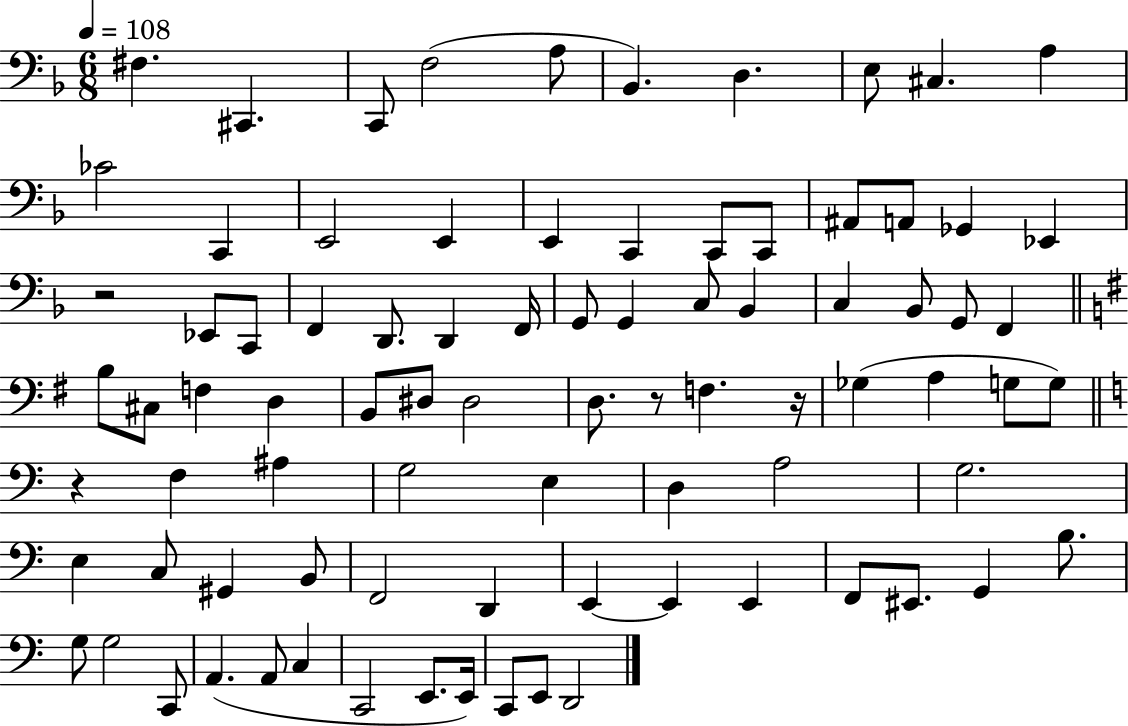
F#3/q. C#2/q. C2/e F3/h A3/e Bb2/q. D3/q. E3/e C#3/q. A3/q Cb4/h C2/q E2/h E2/q E2/q C2/q C2/e C2/e A#2/e A2/e Gb2/q Eb2/q R/h Eb2/e C2/e F2/q D2/e. D2/q F2/s G2/e G2/q C3/e Bb2/q C3/q Bb2/e G2/e F2/q B3/e C#3/e F3/q D3/q B2/e D#3/e D#3/h D3/e. R/e F3/q. R/s Gb3/q A3/q G3/e G3/e R/q F3/q A#3/q G3/h E3/q D3/q A3/h G3/h. E3/q C3/e G#2/q B2/e F2/h D2/q E2/q E2/q E2/q F2/e E#2/e. G2/q B3/e. G3/e G3/h C2/e A2/q. A2/e C3/q C2/h E2/e. E2/s C2/e E2/e D2/h